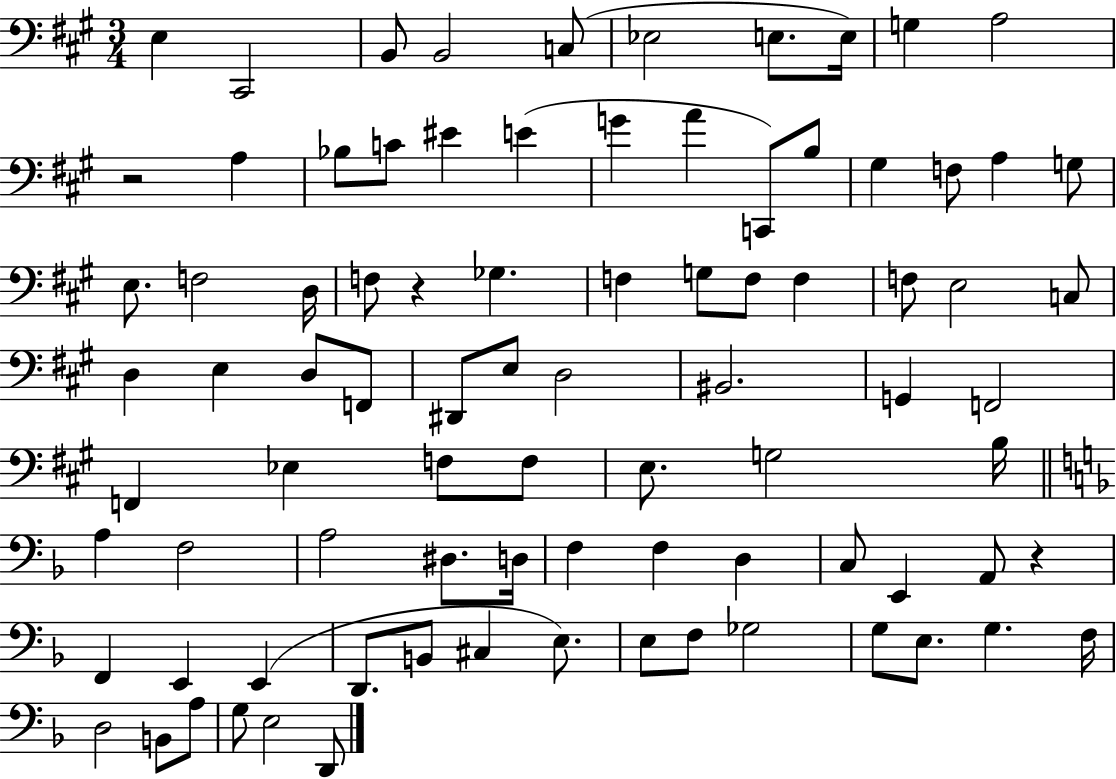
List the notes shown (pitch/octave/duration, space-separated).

E3/q C#2/h B2/e B2/h C3/e Eb3/h E3/e. E3/s G3/q A3/h R/h A3/q Bb3/e C4/e E#4/q E4/q G4/q A4/q C2/e B3/e G#3/q F3/e A3/q G3/e E3/e. F3/h D3/s F3/e R/q Gb3/q. F3/q G3/e F3/e F3/q F3/e E3/h C3/e D3/q E3/q D3/e F2/e D#2/e E3/e D3/h B#2/h. G2/q F2/h F2/q Eb3/q F3/e F3/e E3/e. G3/h B3/s A3/q F3/h A3/h D#3/e. D3/s F3/q F3/q D3/q C3/e E2/q A2/e R/q F2/q E2/q E2/q D2/e. B2/e C#3/q E3/e. E3/e F3/e Gb3/h G3/e E3/e. G3/q. F3/s D3/h B2/e A3/e G3/e E3/h D2/e